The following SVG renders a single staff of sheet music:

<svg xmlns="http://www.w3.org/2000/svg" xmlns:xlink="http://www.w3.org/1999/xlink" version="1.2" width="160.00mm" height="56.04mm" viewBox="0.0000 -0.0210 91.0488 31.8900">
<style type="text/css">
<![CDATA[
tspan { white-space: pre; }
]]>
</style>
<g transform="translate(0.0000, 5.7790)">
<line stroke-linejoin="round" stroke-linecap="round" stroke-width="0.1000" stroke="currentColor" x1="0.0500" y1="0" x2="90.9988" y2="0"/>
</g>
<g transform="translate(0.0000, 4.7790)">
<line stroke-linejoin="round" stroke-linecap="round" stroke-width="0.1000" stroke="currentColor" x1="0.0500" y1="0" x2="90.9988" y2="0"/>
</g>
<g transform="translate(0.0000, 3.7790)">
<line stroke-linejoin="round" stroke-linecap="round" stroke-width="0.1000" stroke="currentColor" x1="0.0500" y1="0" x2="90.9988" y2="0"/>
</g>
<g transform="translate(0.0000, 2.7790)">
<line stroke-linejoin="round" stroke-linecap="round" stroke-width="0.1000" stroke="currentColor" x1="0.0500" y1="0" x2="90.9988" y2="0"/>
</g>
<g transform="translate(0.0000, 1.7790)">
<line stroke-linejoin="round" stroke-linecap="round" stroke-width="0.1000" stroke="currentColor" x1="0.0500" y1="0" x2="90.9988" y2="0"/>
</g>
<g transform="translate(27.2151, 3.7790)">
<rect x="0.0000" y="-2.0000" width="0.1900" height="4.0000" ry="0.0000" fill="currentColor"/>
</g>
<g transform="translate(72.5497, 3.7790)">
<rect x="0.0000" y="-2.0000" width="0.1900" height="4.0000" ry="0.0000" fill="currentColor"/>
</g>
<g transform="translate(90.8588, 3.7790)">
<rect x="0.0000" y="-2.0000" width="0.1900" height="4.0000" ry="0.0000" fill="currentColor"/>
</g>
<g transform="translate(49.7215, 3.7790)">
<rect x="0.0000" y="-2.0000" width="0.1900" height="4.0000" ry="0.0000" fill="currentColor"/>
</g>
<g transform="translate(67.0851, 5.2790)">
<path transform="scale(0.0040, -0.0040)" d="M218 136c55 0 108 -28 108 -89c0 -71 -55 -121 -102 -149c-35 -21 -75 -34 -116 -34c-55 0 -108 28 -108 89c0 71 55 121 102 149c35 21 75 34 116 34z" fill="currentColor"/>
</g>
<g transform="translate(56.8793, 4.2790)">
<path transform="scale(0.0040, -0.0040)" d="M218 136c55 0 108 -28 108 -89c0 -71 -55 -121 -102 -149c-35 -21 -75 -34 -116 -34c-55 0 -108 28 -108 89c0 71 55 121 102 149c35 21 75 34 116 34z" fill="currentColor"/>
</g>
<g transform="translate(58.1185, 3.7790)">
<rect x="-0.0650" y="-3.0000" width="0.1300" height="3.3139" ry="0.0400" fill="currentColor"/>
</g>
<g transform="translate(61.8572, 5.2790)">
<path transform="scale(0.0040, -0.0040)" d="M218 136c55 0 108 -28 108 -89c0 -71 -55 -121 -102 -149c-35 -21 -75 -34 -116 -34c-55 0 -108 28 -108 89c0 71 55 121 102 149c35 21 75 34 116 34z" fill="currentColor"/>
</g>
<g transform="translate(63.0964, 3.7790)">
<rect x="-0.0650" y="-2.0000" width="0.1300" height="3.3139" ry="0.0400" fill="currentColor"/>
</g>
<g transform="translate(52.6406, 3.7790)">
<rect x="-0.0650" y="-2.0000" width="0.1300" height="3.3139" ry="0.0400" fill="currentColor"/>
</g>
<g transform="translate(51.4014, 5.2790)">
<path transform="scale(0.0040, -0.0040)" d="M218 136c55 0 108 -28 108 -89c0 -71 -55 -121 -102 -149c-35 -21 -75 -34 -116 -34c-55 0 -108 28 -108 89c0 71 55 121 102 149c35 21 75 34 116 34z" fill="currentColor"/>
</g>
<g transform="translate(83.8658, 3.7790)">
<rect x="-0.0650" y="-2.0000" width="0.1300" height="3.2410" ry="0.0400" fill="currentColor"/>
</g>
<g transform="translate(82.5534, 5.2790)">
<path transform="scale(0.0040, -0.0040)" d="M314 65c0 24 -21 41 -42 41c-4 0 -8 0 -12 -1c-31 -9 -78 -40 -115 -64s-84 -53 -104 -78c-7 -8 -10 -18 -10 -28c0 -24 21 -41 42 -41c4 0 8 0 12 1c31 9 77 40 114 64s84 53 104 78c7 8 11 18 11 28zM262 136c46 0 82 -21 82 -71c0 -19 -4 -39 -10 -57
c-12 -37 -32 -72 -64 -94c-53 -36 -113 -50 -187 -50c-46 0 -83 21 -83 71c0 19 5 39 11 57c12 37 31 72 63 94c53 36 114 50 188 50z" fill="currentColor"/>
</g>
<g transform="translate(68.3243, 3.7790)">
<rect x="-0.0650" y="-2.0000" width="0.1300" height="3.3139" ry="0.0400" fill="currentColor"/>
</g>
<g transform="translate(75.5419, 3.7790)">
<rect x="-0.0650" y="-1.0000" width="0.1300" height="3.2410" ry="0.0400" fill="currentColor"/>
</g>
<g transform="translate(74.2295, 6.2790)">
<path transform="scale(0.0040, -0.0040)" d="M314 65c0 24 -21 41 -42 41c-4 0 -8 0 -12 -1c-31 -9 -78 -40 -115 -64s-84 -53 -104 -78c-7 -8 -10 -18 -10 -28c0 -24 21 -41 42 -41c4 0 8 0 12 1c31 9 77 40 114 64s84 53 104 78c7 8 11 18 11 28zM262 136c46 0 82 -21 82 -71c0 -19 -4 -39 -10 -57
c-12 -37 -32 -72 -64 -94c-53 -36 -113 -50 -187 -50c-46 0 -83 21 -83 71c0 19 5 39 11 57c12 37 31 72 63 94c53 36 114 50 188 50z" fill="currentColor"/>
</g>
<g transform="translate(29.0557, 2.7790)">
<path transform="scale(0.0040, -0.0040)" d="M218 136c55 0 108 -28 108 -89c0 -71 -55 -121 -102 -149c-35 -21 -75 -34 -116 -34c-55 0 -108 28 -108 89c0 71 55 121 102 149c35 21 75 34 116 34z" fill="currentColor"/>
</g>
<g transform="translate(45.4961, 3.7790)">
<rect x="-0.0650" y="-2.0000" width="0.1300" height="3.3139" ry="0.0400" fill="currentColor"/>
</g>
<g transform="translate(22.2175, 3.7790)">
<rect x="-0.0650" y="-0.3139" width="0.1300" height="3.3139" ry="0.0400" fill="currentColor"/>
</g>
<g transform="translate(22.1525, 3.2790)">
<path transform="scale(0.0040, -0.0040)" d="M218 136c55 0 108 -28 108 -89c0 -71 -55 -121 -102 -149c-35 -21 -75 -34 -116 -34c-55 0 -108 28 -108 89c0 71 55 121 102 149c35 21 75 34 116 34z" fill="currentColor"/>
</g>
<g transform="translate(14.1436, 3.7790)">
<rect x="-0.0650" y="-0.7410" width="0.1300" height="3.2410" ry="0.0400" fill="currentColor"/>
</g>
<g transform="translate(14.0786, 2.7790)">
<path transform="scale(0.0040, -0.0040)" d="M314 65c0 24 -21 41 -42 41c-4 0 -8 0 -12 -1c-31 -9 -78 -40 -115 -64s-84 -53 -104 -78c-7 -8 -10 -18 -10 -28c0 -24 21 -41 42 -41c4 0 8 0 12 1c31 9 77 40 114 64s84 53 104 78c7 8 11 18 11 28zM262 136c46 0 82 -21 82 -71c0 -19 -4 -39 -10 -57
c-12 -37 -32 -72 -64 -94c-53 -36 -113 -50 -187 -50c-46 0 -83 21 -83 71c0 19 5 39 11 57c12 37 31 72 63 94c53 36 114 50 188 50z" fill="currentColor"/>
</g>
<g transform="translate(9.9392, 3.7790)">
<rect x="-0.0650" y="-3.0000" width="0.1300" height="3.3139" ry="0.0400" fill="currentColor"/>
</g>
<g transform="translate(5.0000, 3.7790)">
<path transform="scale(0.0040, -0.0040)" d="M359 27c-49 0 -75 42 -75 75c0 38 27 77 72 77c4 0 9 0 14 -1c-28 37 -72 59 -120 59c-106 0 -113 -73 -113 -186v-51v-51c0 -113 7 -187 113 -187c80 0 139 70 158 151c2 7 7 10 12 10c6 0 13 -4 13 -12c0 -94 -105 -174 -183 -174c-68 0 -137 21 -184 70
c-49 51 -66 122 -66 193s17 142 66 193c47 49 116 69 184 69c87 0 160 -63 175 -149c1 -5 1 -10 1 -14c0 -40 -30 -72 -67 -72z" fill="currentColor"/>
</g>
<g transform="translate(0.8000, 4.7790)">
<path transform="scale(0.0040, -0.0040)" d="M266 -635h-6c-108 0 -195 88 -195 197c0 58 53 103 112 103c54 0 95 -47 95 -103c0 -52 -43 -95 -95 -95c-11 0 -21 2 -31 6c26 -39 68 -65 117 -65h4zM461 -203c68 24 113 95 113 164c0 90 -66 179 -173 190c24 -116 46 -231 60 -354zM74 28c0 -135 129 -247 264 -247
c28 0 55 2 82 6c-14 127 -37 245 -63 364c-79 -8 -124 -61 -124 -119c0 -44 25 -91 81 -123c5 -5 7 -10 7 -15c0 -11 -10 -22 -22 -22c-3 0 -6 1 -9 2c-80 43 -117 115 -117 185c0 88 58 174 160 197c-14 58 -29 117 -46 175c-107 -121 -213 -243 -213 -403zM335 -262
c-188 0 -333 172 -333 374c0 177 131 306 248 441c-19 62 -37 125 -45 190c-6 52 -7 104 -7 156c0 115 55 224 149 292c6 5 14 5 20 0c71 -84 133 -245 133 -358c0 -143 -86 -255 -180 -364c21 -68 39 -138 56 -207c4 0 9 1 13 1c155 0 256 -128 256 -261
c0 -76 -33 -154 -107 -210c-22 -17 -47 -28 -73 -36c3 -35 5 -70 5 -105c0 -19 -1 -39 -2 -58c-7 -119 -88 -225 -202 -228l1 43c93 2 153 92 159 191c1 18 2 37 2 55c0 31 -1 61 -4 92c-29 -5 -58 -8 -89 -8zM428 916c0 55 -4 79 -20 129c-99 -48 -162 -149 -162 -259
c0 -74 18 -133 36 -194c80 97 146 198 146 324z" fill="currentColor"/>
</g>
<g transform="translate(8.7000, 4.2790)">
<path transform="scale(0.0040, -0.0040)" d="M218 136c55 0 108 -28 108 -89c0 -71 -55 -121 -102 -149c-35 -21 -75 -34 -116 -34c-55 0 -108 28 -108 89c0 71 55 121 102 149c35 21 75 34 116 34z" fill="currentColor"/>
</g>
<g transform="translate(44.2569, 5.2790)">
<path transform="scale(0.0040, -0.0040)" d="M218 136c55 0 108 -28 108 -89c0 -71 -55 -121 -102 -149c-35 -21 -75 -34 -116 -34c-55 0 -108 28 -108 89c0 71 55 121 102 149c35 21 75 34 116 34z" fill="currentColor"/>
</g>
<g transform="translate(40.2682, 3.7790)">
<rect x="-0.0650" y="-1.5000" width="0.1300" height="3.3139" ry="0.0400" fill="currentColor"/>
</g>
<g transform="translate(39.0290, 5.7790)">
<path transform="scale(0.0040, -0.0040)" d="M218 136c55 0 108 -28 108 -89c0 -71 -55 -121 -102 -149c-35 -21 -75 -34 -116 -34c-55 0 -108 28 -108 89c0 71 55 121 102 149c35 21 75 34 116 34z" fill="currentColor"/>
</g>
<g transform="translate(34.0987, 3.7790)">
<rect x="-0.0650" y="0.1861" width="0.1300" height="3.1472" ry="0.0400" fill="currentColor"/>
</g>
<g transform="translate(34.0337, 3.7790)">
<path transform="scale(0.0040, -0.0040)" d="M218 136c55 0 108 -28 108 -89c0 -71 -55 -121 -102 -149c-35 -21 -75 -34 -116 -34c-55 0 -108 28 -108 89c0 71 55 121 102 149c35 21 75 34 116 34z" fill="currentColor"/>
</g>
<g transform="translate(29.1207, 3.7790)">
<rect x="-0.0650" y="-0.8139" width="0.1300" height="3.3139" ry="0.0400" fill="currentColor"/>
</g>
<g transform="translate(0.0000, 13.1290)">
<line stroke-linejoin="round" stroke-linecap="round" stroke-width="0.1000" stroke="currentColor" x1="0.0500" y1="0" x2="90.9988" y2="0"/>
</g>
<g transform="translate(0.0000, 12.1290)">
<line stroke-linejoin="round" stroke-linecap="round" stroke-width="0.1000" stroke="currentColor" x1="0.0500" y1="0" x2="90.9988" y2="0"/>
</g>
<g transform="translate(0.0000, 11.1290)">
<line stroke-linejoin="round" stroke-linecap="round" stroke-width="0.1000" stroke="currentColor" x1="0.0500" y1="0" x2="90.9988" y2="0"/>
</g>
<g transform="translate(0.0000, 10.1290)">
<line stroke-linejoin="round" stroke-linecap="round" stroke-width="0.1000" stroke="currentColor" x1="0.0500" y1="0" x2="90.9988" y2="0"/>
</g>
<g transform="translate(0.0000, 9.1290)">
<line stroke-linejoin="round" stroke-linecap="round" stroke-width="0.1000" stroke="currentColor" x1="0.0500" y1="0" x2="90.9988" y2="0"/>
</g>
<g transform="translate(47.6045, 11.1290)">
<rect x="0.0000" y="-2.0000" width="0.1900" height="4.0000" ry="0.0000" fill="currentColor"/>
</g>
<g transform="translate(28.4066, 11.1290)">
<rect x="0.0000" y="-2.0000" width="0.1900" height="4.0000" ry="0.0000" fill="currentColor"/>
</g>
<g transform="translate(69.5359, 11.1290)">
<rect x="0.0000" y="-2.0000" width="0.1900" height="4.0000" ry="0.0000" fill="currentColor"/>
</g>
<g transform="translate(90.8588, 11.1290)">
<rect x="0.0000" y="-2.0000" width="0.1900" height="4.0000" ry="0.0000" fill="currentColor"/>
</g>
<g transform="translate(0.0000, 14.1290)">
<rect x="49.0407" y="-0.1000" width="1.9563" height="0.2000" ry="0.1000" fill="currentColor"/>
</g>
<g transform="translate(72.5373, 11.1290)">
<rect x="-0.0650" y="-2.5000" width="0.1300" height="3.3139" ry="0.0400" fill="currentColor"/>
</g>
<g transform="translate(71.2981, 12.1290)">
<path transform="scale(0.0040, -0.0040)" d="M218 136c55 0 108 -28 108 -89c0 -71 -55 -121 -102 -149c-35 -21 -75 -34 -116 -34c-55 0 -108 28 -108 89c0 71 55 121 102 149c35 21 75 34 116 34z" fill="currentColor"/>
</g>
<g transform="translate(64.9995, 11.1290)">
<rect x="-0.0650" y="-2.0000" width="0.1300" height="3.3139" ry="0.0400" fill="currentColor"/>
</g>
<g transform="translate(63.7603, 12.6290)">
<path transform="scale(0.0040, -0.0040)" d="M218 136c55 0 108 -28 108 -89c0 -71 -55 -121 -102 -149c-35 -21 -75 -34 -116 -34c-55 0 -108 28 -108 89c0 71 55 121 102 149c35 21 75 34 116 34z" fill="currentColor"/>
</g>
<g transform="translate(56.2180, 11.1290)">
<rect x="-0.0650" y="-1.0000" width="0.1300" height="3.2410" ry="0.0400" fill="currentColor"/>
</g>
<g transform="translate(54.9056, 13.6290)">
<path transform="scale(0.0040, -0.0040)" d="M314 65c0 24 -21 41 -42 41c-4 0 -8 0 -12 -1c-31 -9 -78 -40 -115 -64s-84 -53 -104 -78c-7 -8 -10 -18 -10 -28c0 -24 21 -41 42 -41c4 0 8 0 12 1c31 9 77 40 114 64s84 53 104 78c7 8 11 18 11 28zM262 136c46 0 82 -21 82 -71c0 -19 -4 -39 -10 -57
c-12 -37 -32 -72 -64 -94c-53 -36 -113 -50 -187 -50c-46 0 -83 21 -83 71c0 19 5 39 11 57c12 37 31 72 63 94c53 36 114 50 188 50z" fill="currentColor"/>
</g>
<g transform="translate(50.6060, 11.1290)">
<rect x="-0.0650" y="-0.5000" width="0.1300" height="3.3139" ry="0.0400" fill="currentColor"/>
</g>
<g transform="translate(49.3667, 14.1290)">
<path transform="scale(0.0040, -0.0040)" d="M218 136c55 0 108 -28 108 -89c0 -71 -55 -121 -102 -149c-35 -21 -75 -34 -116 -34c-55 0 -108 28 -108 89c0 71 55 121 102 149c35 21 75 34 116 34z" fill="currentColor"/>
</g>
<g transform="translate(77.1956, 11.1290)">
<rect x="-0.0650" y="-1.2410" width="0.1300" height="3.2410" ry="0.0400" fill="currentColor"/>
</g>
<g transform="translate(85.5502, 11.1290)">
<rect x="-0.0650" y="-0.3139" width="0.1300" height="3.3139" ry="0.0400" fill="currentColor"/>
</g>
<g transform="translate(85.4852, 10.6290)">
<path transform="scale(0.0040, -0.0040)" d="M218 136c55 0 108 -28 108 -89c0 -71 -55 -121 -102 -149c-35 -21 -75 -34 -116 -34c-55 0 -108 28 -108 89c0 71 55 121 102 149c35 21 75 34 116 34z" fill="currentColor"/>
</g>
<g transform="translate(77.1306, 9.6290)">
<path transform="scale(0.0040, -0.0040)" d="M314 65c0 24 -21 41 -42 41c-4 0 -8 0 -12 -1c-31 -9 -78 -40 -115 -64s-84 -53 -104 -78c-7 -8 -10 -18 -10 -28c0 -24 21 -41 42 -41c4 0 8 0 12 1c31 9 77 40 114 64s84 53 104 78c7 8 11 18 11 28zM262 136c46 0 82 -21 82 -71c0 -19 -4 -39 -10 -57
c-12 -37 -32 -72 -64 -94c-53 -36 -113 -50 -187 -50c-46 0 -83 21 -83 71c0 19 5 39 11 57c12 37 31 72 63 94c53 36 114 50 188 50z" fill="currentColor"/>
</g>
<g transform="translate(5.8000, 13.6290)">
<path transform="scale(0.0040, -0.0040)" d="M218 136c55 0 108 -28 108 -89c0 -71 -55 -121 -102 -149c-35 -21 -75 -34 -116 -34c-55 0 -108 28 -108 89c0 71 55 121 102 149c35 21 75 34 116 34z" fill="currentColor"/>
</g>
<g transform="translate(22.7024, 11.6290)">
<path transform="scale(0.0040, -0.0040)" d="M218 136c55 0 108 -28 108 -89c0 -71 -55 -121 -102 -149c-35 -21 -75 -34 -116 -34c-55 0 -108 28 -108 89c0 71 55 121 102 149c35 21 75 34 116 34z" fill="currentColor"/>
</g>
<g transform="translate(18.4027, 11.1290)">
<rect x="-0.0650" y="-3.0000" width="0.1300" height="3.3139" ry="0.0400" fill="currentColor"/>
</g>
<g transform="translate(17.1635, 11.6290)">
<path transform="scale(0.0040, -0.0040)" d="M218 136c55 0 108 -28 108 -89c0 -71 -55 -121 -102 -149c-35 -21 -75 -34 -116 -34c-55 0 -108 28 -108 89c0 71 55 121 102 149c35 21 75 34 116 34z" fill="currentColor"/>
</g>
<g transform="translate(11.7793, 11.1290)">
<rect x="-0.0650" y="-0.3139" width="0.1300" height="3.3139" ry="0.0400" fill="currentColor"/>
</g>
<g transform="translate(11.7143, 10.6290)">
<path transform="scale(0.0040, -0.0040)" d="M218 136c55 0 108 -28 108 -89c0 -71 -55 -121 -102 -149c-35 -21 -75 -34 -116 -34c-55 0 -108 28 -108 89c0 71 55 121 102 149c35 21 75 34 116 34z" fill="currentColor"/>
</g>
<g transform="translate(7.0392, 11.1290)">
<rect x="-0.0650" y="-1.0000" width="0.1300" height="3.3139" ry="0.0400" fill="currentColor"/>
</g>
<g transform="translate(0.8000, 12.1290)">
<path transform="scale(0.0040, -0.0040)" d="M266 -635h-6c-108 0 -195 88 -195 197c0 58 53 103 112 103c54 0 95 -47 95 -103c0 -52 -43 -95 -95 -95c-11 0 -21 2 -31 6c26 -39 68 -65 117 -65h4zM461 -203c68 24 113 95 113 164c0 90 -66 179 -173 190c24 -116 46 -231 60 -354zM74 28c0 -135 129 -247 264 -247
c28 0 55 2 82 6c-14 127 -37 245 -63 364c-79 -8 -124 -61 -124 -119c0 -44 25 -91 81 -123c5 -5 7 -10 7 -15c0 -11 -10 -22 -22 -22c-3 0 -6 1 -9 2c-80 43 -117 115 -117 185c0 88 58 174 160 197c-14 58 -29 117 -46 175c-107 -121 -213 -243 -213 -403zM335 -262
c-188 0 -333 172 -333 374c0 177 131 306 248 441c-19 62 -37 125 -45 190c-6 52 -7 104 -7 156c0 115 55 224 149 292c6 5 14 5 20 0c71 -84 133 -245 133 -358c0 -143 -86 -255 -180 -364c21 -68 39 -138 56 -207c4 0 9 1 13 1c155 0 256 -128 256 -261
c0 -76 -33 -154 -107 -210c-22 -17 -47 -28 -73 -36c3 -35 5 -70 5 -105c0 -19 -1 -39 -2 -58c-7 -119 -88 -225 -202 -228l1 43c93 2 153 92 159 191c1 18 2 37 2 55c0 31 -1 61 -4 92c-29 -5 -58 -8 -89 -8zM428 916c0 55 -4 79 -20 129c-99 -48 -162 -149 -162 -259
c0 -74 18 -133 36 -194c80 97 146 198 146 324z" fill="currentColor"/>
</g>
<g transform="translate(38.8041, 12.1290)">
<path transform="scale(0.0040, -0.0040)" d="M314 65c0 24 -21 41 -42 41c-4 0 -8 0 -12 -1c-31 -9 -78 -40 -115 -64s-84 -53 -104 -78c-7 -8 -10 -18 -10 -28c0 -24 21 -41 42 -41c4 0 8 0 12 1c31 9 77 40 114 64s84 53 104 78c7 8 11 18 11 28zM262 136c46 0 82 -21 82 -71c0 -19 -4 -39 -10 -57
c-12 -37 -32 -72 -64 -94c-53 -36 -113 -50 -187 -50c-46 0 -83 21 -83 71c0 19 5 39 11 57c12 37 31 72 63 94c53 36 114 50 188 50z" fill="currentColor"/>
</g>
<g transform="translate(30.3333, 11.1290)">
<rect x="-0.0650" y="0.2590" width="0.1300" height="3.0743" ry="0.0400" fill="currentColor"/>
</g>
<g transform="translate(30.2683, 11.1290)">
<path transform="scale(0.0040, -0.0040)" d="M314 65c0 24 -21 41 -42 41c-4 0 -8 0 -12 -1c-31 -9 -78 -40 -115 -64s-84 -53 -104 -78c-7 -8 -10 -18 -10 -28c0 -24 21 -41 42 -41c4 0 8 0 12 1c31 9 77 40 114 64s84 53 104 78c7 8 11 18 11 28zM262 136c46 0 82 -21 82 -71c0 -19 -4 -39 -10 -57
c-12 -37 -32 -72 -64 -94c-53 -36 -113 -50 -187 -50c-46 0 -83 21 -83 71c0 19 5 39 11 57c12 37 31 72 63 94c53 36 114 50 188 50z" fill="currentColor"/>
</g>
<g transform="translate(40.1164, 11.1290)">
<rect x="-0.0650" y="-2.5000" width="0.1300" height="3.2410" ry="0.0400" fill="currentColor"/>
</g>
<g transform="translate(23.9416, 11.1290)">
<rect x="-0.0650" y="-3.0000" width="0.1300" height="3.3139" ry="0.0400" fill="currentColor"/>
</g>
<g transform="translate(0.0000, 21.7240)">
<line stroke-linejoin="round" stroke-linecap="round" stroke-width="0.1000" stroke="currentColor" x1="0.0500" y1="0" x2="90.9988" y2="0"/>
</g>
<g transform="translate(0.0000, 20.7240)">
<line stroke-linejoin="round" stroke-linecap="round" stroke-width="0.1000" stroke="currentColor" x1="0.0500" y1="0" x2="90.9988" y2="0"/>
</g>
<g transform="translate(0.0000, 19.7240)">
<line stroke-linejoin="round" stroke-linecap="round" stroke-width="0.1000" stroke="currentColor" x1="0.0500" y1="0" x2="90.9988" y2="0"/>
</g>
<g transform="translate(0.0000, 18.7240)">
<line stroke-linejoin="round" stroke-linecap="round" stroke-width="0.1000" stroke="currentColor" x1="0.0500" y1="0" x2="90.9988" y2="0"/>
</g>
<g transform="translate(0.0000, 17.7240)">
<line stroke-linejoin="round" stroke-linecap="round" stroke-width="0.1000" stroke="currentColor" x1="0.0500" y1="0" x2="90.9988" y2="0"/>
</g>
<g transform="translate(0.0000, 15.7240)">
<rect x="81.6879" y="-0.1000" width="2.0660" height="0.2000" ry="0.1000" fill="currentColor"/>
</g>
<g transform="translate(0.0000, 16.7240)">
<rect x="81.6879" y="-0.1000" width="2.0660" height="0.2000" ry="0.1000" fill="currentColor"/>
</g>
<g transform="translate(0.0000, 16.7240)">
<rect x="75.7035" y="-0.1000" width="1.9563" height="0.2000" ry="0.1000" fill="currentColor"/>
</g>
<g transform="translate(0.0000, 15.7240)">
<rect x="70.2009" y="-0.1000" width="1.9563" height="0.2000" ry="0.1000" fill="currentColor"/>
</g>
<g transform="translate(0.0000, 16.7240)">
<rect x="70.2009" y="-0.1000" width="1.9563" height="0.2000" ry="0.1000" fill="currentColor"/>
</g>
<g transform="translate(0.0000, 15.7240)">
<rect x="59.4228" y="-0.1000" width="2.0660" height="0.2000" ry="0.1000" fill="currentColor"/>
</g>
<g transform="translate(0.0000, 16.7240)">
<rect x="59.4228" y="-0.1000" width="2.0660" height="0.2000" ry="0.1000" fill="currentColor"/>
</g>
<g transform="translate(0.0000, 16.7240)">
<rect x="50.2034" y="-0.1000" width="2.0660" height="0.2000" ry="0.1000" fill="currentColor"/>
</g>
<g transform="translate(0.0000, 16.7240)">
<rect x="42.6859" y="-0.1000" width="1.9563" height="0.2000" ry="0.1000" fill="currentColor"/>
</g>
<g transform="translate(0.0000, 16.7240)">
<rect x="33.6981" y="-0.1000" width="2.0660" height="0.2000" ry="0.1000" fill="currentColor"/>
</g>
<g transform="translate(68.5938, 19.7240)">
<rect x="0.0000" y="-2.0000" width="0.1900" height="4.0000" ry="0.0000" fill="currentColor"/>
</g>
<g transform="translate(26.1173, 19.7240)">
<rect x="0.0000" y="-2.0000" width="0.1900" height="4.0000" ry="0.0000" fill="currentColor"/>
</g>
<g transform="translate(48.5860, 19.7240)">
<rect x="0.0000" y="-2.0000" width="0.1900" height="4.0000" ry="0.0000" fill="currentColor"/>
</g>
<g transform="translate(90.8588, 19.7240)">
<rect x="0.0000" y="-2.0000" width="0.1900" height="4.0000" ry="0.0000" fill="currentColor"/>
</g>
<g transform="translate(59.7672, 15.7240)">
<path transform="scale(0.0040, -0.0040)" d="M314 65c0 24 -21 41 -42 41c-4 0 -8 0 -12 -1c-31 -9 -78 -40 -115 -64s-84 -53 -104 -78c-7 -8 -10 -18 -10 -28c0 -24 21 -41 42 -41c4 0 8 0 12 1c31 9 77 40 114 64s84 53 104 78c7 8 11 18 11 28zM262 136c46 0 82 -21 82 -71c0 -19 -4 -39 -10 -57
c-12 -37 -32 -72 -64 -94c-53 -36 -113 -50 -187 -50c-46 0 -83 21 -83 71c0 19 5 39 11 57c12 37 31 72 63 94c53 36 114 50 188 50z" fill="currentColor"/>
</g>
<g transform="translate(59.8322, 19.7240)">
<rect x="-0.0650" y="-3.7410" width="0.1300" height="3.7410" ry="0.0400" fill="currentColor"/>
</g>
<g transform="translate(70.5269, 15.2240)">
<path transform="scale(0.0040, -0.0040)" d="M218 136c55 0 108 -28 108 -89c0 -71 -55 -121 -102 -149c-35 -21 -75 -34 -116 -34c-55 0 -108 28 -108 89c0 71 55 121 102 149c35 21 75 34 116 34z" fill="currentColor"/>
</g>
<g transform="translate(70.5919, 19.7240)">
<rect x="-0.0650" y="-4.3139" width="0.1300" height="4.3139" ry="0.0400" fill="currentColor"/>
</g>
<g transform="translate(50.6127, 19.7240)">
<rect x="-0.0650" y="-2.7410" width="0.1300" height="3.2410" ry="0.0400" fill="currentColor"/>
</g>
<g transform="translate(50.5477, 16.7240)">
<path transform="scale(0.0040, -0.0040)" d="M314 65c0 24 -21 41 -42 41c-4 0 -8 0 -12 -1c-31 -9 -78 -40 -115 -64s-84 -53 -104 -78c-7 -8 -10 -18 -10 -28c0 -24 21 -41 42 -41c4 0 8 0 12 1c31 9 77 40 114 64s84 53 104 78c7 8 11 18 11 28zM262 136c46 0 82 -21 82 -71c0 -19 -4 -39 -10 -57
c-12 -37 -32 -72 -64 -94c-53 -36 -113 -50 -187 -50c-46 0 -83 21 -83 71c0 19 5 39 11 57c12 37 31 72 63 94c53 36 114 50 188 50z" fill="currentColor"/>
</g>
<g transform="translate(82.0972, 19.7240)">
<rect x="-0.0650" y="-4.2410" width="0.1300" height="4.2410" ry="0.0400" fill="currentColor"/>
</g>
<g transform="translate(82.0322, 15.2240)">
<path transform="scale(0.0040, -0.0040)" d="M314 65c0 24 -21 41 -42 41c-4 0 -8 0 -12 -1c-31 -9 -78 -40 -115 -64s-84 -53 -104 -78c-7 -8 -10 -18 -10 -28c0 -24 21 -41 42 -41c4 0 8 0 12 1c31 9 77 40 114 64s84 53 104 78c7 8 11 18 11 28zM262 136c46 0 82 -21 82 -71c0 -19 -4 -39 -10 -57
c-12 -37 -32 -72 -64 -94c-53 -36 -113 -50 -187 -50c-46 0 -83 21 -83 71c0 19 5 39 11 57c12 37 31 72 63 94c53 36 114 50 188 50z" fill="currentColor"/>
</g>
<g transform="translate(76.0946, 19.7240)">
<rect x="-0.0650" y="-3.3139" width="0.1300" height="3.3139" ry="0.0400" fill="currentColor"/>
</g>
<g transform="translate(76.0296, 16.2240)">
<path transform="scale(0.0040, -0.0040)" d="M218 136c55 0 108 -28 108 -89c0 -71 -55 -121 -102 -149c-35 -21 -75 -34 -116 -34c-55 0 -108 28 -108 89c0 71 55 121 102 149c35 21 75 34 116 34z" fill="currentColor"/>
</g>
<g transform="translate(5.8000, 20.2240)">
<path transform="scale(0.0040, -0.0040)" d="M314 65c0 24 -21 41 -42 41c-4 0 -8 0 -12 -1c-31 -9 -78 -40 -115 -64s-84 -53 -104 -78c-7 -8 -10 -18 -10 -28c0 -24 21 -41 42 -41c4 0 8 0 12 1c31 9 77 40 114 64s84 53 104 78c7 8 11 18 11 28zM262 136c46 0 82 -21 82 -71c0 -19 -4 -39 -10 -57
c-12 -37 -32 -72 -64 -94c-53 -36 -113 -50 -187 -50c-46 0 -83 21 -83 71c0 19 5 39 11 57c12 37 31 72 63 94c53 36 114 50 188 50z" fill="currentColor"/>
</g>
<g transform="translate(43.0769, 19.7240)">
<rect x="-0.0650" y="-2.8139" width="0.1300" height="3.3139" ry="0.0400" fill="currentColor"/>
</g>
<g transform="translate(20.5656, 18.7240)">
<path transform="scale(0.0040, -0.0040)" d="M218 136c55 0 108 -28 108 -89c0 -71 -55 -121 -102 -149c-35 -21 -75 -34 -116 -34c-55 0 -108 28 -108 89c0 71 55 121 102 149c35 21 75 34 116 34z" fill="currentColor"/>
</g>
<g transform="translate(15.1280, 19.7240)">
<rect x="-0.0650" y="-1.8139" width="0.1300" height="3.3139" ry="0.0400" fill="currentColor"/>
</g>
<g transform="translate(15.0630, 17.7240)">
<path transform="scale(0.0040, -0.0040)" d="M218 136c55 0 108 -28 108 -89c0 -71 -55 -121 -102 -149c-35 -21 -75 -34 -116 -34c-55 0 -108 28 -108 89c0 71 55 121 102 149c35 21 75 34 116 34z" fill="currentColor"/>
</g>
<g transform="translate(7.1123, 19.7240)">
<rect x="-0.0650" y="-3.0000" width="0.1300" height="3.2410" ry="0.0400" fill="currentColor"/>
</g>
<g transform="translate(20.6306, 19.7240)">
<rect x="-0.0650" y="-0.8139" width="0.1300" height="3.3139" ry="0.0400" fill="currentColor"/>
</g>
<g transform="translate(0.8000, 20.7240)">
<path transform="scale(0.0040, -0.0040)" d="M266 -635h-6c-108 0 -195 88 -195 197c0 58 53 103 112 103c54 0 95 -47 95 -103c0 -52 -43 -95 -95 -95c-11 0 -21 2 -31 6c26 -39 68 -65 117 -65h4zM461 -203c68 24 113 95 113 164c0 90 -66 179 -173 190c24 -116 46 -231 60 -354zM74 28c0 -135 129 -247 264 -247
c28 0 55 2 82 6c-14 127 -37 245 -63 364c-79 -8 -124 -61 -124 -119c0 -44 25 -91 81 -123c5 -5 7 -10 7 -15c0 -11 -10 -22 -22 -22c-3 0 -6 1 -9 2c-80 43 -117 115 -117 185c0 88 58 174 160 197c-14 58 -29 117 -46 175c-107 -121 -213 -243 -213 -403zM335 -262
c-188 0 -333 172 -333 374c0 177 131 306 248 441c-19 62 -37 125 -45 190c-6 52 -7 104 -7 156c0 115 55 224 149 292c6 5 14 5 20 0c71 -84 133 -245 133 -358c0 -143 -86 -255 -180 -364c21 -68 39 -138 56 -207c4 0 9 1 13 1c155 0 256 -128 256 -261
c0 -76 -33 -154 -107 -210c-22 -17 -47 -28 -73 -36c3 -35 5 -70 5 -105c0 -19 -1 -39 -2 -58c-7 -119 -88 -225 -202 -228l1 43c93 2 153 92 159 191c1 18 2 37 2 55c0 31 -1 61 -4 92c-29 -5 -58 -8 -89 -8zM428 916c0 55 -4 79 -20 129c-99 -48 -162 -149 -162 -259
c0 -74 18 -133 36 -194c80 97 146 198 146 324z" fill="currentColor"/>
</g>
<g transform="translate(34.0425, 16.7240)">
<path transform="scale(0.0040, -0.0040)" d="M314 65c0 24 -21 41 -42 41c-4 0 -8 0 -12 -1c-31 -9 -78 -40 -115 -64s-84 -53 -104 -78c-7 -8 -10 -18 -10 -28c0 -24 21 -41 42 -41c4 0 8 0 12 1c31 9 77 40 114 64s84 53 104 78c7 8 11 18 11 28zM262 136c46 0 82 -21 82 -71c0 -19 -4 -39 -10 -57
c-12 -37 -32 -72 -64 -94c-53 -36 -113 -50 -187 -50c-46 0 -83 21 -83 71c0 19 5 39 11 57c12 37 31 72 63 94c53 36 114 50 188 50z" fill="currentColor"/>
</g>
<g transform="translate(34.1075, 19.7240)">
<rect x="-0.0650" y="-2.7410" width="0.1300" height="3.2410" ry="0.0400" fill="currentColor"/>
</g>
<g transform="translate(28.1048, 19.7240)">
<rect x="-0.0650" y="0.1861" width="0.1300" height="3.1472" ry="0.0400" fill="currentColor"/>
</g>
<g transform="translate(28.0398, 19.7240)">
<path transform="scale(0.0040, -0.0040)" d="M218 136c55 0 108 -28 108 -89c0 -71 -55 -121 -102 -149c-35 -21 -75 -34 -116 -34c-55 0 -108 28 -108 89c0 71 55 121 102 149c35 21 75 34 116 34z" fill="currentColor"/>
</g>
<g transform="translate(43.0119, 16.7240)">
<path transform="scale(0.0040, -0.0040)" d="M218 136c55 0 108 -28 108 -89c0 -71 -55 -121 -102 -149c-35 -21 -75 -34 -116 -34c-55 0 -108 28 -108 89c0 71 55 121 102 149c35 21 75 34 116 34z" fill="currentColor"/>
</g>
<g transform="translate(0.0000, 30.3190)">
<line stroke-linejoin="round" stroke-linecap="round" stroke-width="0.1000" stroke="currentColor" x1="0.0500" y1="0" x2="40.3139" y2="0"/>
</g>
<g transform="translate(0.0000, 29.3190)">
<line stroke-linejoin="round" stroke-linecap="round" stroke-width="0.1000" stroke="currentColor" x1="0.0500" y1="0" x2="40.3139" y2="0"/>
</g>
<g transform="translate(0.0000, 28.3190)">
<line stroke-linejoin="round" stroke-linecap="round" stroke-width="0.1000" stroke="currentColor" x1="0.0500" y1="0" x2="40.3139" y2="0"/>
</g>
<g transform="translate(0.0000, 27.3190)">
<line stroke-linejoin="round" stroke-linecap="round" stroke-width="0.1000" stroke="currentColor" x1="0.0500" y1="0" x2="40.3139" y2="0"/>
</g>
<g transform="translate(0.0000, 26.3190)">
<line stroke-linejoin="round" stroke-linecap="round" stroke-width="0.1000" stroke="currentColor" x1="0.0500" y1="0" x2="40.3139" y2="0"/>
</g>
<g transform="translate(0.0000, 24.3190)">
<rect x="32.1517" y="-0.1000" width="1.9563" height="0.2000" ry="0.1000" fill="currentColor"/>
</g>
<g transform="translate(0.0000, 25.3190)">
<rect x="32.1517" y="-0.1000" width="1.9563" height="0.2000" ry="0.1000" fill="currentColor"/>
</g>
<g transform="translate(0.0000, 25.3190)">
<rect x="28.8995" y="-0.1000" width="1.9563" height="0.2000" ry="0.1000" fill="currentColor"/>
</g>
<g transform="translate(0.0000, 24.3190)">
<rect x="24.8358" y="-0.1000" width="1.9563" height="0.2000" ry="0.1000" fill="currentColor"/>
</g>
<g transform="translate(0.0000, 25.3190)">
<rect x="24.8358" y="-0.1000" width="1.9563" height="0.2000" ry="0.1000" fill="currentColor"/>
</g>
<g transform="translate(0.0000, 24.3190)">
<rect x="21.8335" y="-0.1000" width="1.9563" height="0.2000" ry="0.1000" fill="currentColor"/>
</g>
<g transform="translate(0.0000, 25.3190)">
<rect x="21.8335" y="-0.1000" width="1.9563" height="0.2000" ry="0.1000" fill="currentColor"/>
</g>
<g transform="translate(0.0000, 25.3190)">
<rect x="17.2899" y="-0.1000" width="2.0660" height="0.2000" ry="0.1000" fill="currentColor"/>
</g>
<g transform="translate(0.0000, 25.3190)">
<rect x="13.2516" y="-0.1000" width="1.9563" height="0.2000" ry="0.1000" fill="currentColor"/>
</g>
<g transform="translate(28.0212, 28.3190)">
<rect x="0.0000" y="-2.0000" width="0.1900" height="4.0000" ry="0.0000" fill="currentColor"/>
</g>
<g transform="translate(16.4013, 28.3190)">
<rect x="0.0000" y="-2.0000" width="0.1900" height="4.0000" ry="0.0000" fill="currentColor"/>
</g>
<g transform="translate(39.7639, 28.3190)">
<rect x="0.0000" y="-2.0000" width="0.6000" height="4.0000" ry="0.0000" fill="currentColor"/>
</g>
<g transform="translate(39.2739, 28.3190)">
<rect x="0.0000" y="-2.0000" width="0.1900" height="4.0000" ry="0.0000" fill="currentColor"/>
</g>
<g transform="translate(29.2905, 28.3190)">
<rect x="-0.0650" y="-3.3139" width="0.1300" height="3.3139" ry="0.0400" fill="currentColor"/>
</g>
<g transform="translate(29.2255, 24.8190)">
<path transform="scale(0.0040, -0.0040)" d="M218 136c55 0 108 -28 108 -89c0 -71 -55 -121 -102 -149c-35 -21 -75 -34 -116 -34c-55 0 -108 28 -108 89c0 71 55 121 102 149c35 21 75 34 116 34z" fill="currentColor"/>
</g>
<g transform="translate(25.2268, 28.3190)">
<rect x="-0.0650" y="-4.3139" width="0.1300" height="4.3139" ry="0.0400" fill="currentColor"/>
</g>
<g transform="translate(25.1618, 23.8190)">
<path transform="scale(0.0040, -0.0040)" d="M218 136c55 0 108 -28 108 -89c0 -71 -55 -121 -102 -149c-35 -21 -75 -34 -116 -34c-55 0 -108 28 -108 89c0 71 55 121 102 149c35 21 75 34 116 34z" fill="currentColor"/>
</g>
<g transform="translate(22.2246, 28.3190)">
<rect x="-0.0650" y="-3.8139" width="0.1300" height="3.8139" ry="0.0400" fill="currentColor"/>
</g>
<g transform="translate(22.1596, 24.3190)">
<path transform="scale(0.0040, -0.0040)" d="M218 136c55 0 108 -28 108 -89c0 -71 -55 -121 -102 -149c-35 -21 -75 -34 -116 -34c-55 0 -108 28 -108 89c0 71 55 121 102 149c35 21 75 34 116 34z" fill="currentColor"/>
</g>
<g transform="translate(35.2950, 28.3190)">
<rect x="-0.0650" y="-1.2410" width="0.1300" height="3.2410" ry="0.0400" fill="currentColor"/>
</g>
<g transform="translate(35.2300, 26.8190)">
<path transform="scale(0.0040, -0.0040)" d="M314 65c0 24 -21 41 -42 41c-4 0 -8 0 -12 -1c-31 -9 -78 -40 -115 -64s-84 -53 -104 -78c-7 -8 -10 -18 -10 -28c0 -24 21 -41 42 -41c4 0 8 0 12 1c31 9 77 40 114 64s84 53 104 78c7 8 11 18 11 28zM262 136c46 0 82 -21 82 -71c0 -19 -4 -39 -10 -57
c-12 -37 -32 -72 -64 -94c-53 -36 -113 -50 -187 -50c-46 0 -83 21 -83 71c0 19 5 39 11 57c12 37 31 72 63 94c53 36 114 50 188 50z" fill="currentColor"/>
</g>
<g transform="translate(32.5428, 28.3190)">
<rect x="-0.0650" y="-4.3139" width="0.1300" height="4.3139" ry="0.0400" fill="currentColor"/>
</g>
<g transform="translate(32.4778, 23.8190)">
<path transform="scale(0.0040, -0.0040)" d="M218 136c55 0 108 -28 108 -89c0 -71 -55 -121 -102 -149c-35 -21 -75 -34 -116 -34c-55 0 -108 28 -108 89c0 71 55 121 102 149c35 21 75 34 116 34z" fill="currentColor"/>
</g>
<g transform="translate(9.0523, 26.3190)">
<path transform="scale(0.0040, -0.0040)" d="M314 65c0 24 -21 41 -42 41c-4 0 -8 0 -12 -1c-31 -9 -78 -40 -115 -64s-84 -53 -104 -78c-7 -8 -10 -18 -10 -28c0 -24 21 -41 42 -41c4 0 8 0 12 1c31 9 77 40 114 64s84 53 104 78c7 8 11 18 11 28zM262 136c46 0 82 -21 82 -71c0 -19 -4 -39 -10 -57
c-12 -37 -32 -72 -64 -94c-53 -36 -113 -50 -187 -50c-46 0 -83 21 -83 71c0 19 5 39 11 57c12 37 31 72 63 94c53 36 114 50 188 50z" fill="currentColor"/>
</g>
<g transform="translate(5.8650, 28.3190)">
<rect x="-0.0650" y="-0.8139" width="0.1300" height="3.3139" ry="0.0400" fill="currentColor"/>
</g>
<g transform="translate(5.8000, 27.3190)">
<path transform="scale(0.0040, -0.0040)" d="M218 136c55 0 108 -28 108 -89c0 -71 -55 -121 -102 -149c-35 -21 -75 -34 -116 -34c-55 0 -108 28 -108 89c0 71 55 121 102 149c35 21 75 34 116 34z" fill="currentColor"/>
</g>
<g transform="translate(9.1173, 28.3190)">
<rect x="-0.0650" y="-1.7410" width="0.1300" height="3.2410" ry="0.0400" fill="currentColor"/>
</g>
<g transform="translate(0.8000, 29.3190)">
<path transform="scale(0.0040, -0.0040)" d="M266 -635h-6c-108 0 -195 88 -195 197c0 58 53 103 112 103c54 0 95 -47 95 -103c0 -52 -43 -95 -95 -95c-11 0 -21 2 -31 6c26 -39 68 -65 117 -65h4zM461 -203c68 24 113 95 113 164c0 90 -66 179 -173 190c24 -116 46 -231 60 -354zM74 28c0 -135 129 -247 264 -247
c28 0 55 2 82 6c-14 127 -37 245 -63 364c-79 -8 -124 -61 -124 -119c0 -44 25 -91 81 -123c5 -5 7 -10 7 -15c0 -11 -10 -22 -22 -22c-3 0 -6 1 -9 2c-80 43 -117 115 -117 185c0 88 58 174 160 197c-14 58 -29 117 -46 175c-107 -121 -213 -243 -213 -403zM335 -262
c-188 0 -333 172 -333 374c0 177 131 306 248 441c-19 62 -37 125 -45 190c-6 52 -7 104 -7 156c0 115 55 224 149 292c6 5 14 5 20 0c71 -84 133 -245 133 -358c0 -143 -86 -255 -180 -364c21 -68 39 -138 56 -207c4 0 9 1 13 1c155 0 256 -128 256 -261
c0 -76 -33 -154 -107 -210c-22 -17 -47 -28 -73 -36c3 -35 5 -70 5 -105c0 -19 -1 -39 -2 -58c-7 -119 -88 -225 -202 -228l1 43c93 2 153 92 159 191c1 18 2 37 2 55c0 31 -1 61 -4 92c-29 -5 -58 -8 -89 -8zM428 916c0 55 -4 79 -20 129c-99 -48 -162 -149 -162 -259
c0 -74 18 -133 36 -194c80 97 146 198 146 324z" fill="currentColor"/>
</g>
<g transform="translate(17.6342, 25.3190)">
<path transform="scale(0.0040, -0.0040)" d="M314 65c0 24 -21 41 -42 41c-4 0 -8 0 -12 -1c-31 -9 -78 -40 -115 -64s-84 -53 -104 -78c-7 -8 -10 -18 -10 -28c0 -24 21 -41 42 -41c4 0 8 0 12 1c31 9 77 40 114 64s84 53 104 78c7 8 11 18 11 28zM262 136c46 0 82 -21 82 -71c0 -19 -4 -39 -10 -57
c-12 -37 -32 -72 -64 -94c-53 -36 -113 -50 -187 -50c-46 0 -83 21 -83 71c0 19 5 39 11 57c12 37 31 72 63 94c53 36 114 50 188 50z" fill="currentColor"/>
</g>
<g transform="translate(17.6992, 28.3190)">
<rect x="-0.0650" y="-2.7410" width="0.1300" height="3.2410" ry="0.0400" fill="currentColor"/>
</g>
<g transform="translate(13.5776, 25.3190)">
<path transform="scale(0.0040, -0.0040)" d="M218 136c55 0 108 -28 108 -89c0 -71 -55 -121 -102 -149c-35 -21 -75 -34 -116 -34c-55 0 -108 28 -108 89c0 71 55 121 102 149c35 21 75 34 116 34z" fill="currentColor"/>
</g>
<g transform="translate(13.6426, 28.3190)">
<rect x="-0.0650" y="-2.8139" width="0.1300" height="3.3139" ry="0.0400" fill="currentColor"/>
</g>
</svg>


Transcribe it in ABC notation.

X:1
T:
M:C
L:1/8
K:C
A2 d4 c2 | d2 B2 E2 F2 | F2 A2 F2 F2 | D4 F4 |
D2 c2 A2 A2 | B4 G4 | C2 D4 F2 | G2 e4 c2 |
A4 f2 d2 | B2 a4 a2 | a4 c'4 | d'2 b2 d'4 |
d2 f4 a2 | a4 c'2 d'2 | b2 d'2 e4 |]